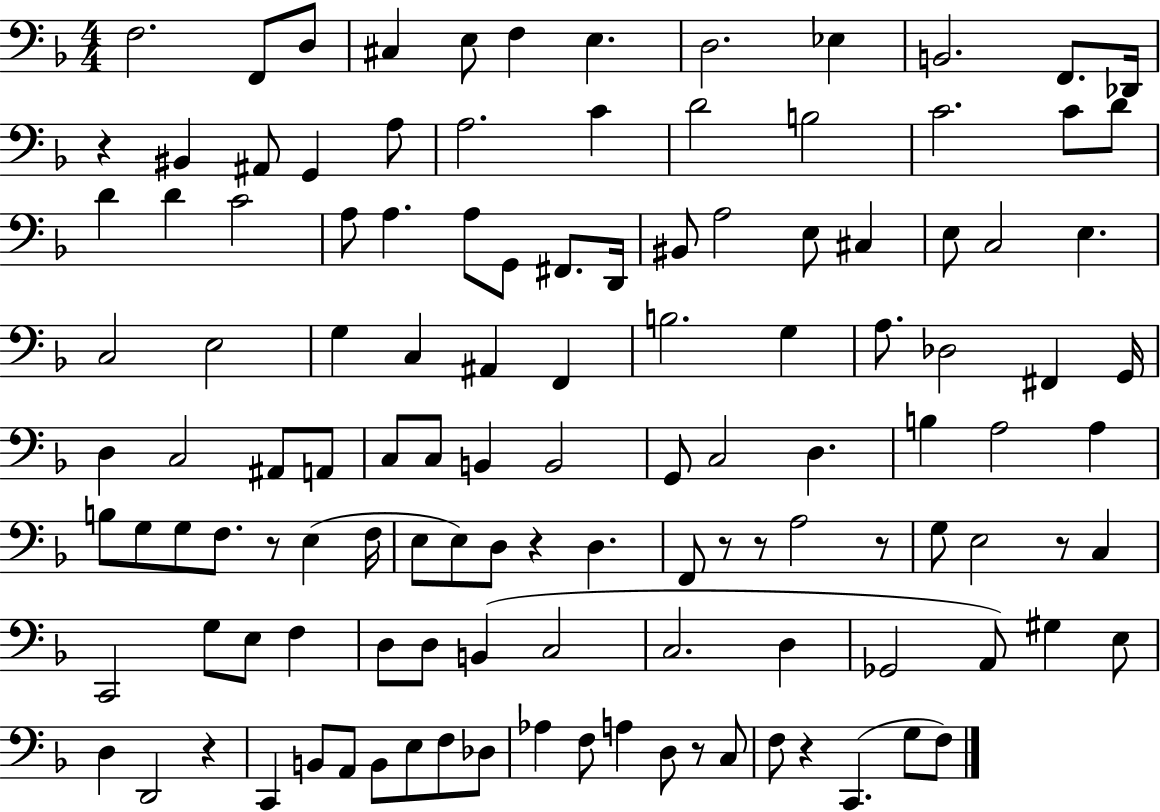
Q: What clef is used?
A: bass